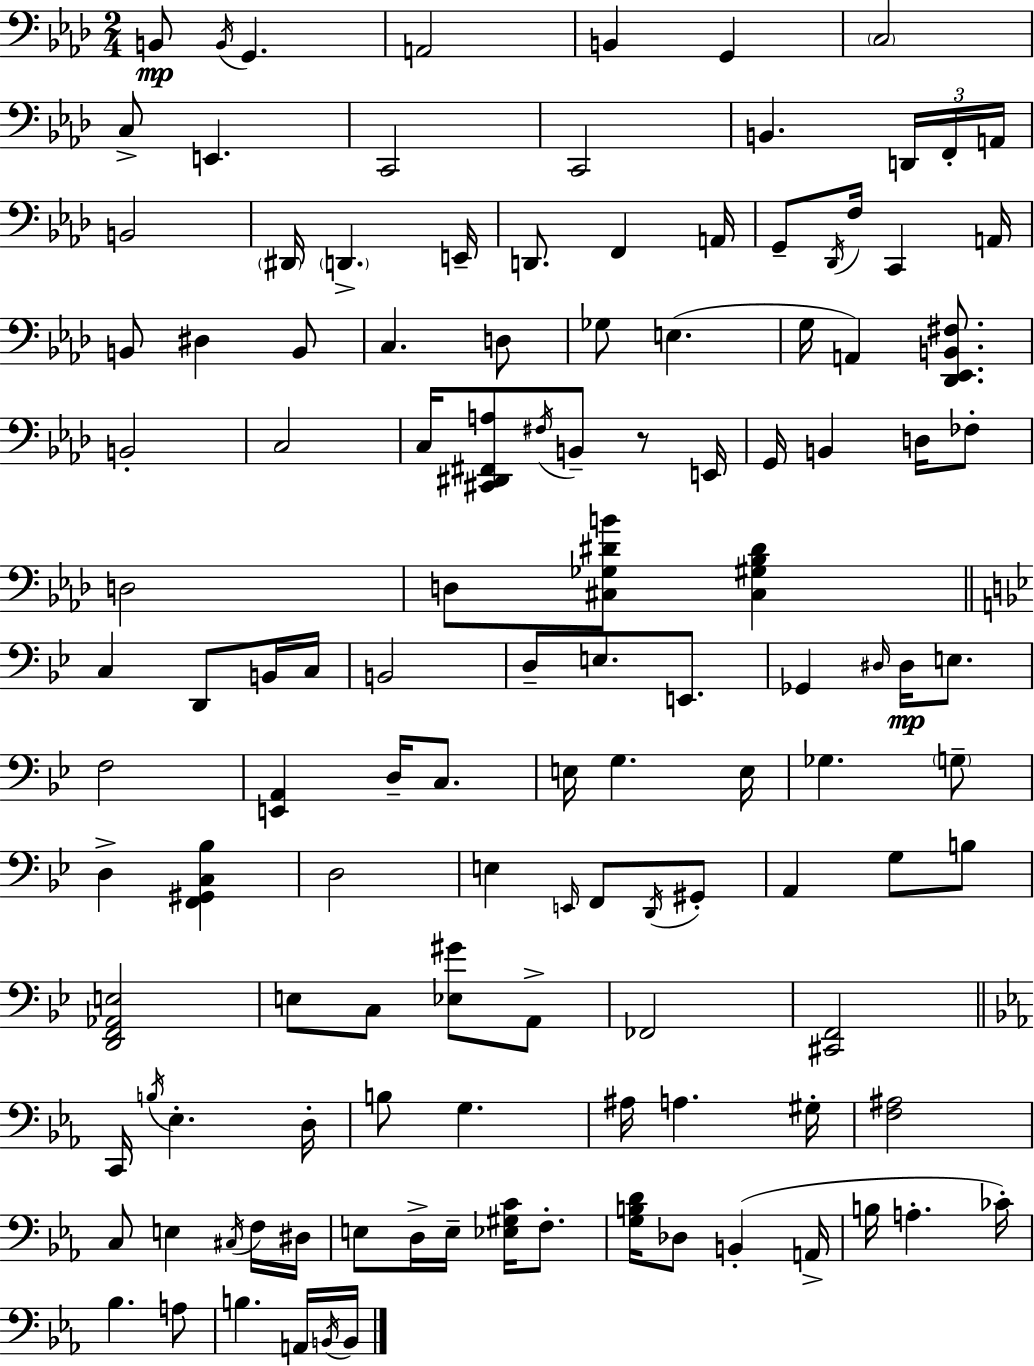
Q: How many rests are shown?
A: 1